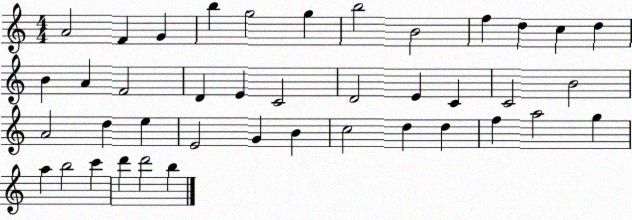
X:1
T:
M:4/4
L:1/8
K:C
A4 F2 G2 | b2 g4 g2 | b4 B4 | f2 d2 c2 d2 |
B2 A2 F4 | D2 E2 C4 | D4 E2 C2 | C4 B4 |
A4 d2 e2 | E4 G2 B2 | c4 d2 d2 | f2 a4 g2 |
a2 b4 c'2 | d'2 d'4 b2 |]